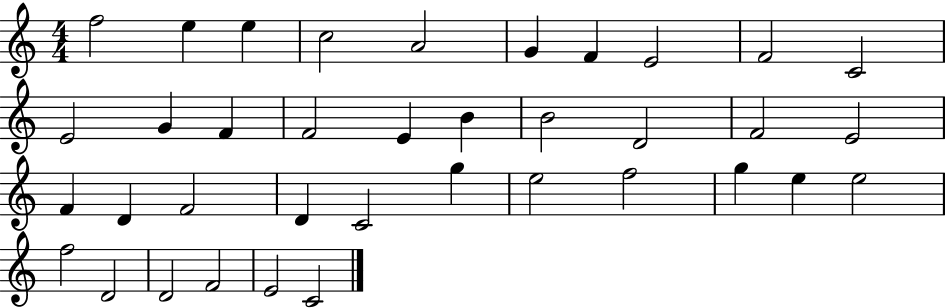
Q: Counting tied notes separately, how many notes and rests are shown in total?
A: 37